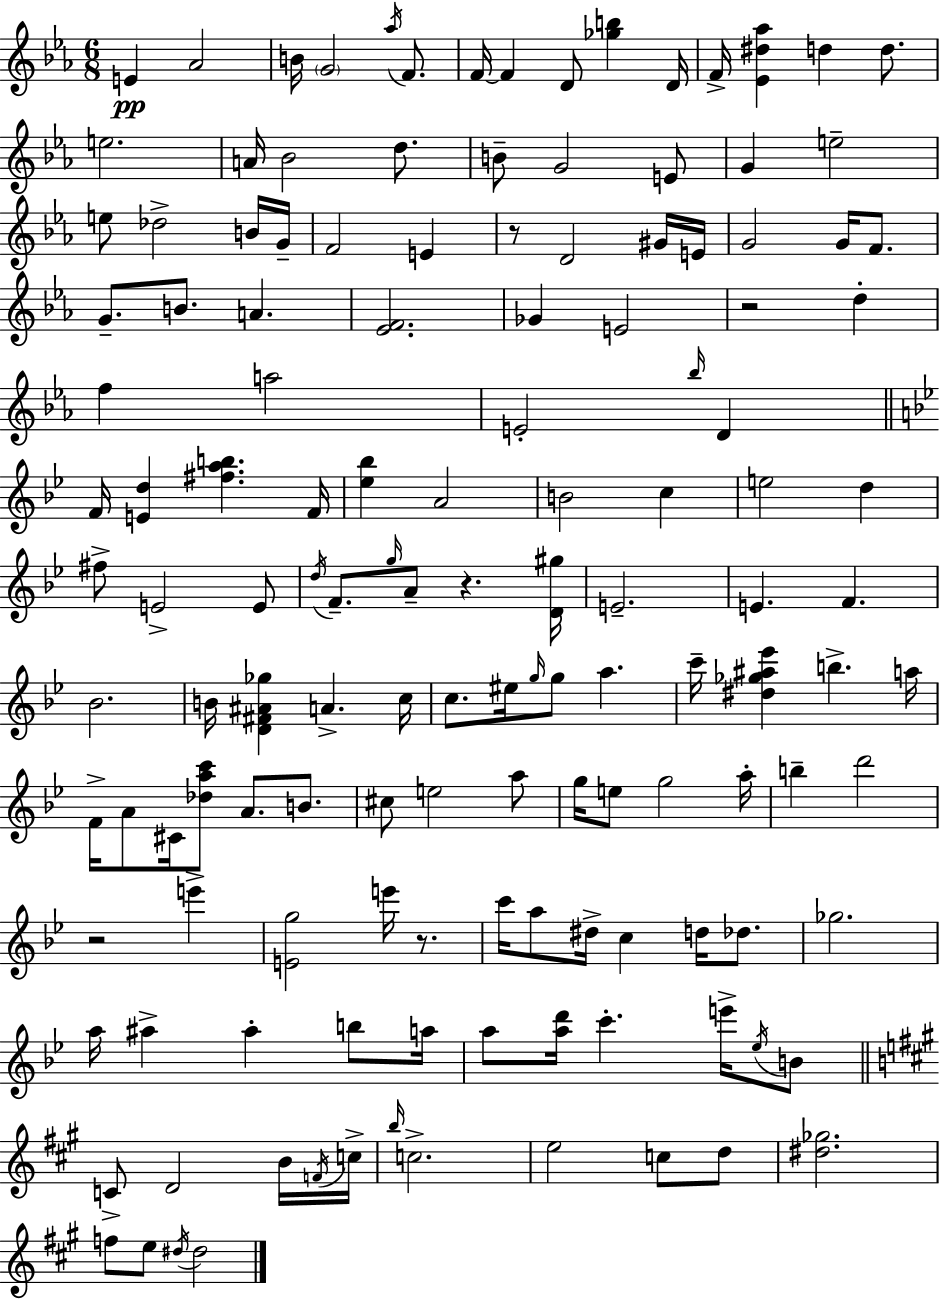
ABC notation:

X:1
T:
M:6/8
L:1/8
K:Cm
!pp!=E2 A4 | =B/2 G4 {/a/2} F3/2 | F/2- F2 D [_g=b]2 D/2 | !accent!F/2 [E^da]2 =d2 =d3/2 |
=e6 | =A/2 B4 d3/2 | !tenuto!=B G4 =E | G2 !tenuto!=e4 |
=e !accent!_d4 =B/2 !tenuto!G/2 | F4 =E2 | z D4 ^G/2 =E/2 | G4 G/2 F3/2 |
!tenuto!G3/2 =B3/2 =A3 | [EF]6 | _G2 =E4 | z4 .d2 |
f2 =a4 | .=E4 {b/2} D2 ||
K:Bb
F/2 [=Ed]2 [^fa=b]3 =F/2 | [eb]2 A4 | =B4 c2 | =e4 d2 |
!accent!^f !accent!=E4 =E | {/d/2} !tenuto!F3/2 {g/2} !tenuto!A z3 [D^g]/2 | !tenuto!=E6 | =E3 F3 |
B6 | =B/2 [D^F^A_g]2 !accent!=A3 c/2 | c3/2 ^e/2 {g/2} g a3 | !tenuto!c'/2 [^d_g^ae']2 !accent!=b3 =a/2 |
!accent!F/2 A ^C/2 [_da=c'] A3/2 =B3/2 | ^c =e4 a | g/2 =e g4 .a/2 | !tenuto!=b2 d'4 |
z4 !accent!=e'2 | [=Eg]4 =e'/2 z3/2 | c'/2 a !accent!^d/2 c2 =d/2 _d3/2 | _g6 |
a/2 !accent!^a2 .^a2 =b =a/2 | a [ad']/2 .c'3 !accent!=e'/2 {/_e/2} =B ||
K:A
!accent!=C D4 B/2 {/=F/2} !accent!=c/2 | {b/2} !accent!=c6 | e4 =c d | [^d_g]6 |
=f e {/^d/2} ^d4 |]